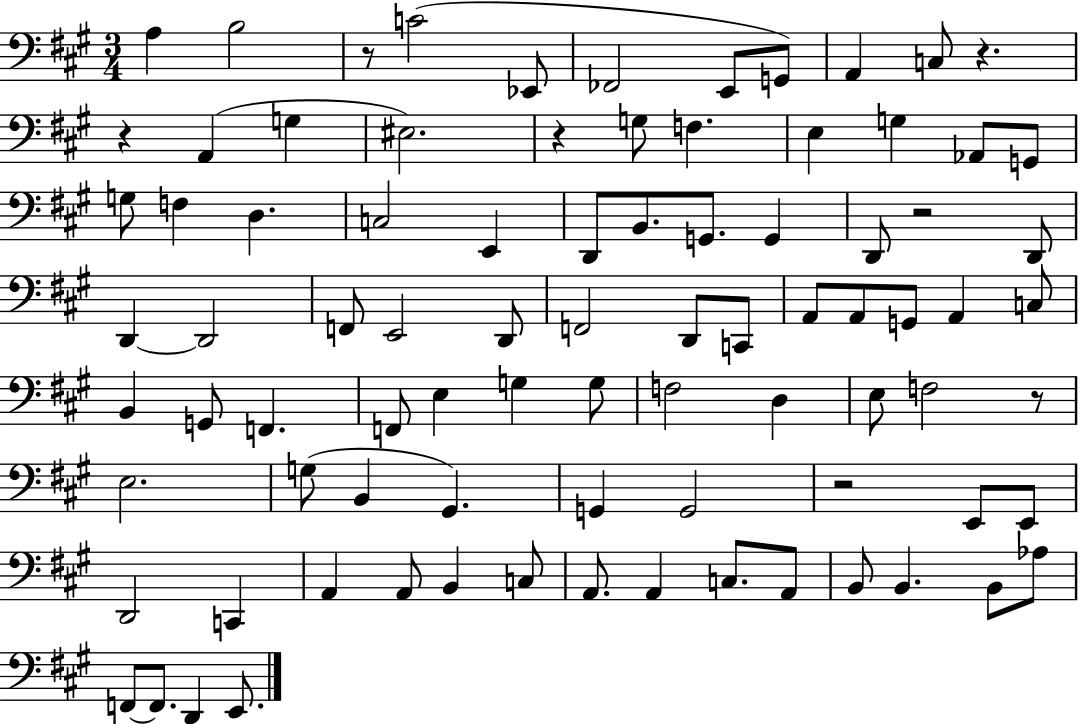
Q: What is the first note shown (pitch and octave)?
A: A3